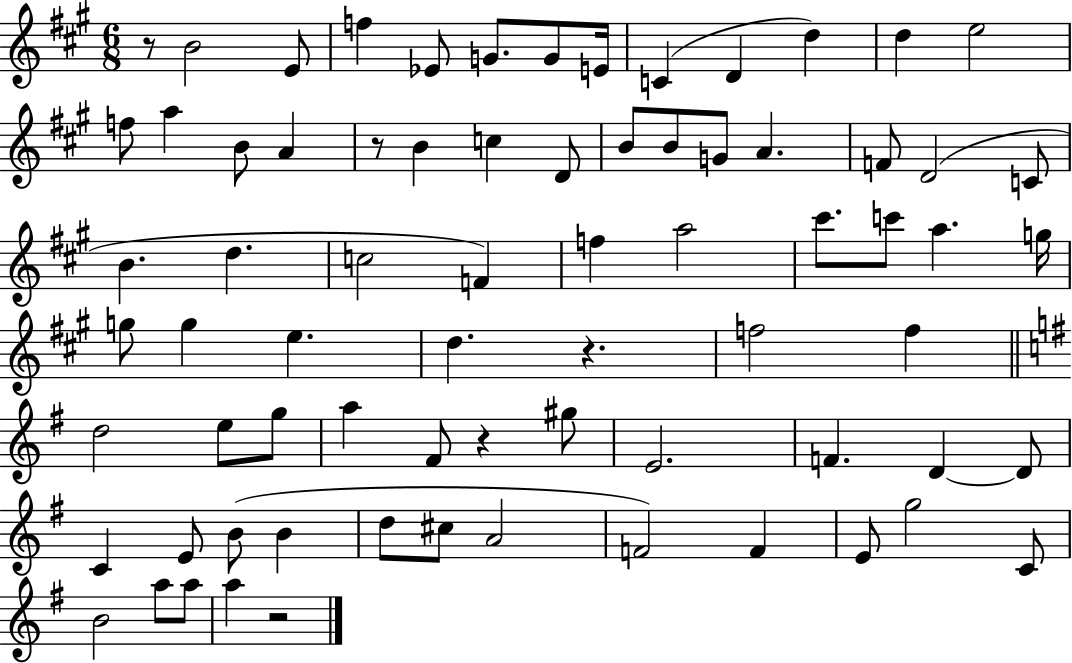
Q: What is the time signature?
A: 6/8